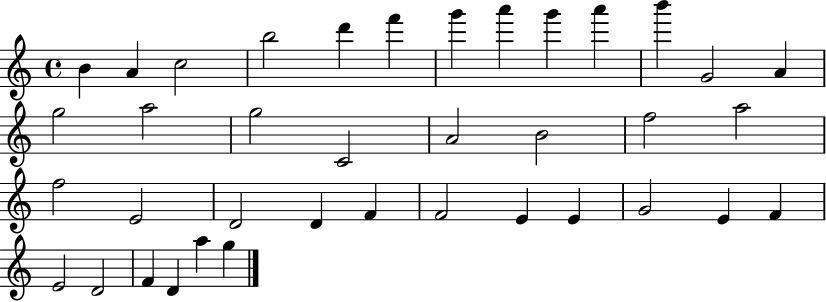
B4/q A4/q C5/h B5/h D6/q F6/q G6/q A6/q G6/q A6/q B6/q G4/h A4/q G5/h A5/h G5/h C4/h A4/h B4/h F5/h A5/h F5/h E4/h D4/h D4/q F4/q F4/h E4/q E4/q G4/h E4/q F4/q E4/h D4/h F4/q D4/q A5/q G5/q